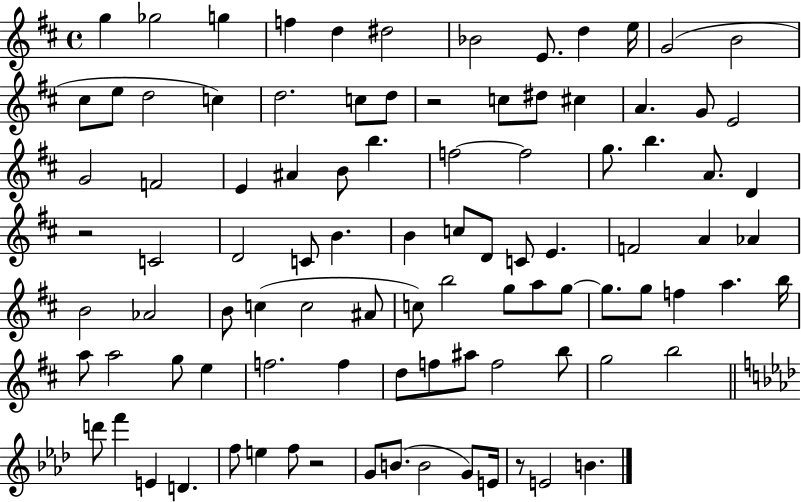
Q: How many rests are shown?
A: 4